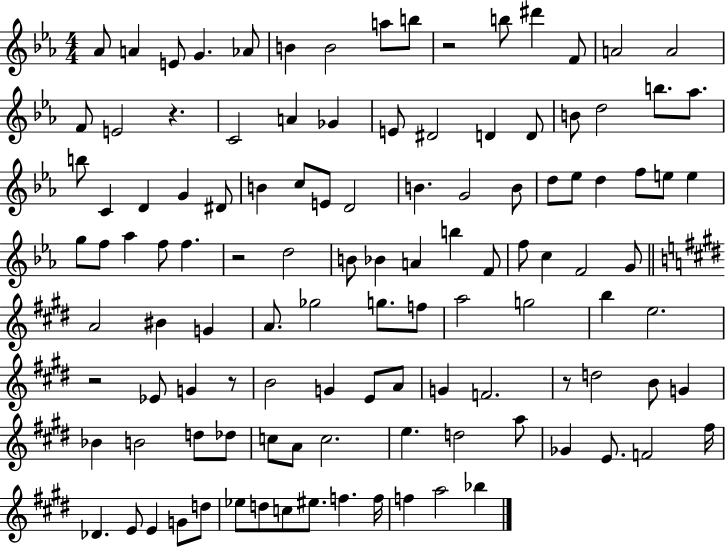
{
  \clef treble
  \numericTimeSignature
  \time 4/4
  \key ees \major
  aes'8 a'4 e'8 g'4. aes'8 | b'4 b'2 a''8 b''8 | r2 b''8 dis'''4 f'8 | a'2 a'2 | \break f'8 e'2 r4. | c'2 a'4 ges'4 | e'8 dis'2 d'4 d'8 | b'8 d''2 b''8. aes''8. | \break b''8 c'4 d'4 g'4 dis'8 | b'4 c''8 e'8 d'2 | b'4. g'2 b'8 | d''8 ees''8 d''4 f''8 e''8 e''4 | \break g''8 f''8 aes''4 f''8 f''4. | r2 d''2 | b'8 bes'4 a'4 b''4 f'8 | f''8 c''4 f'2 g'8 | \break \bar "||" \break \key e \major a'2 bis'4 g'4 | a'8. ges''2 g''8. f''8 | a''2 g''2 | b''4 e''2. | \break r2 ees'8 g'4 r8 | b'2 g'4 e'8 a'8 | g'4 f'2. | r8 d''2 b'8 g'4 | \break bes'4 b'2 d''8 des''8 | c''8 a'8 c''2. | e''4. d''2 a''8 | ges'4 e'8. f'2 fis''16 | \break des'4. e'8 e'4 g'8 d''8 | ees''8 d''8 c''8 eis''8. f''4. f''16 | f''4 a''2 bes''4 | \bar "|."
}